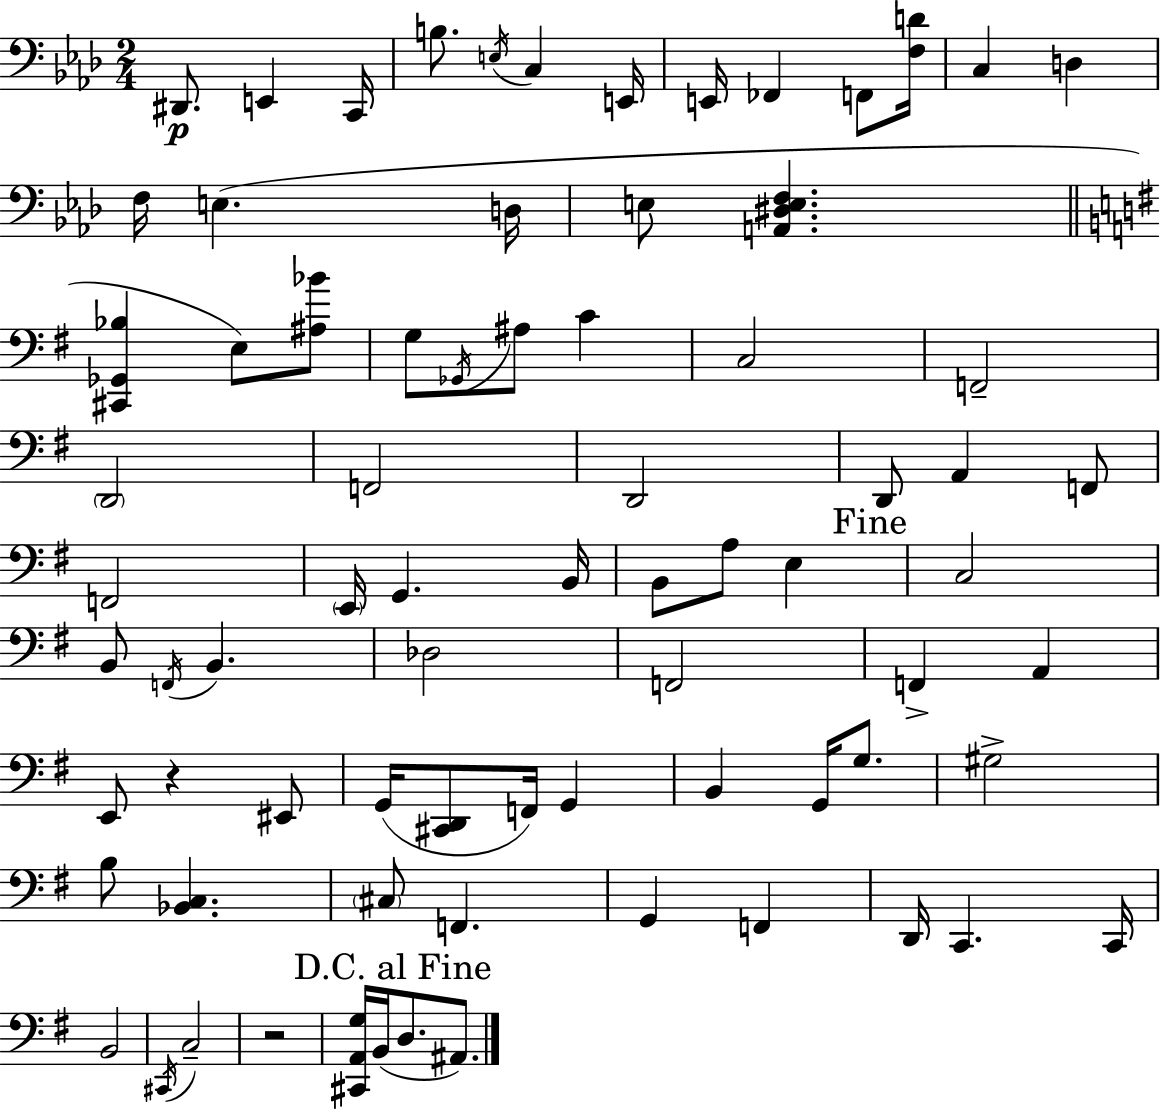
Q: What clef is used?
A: bass